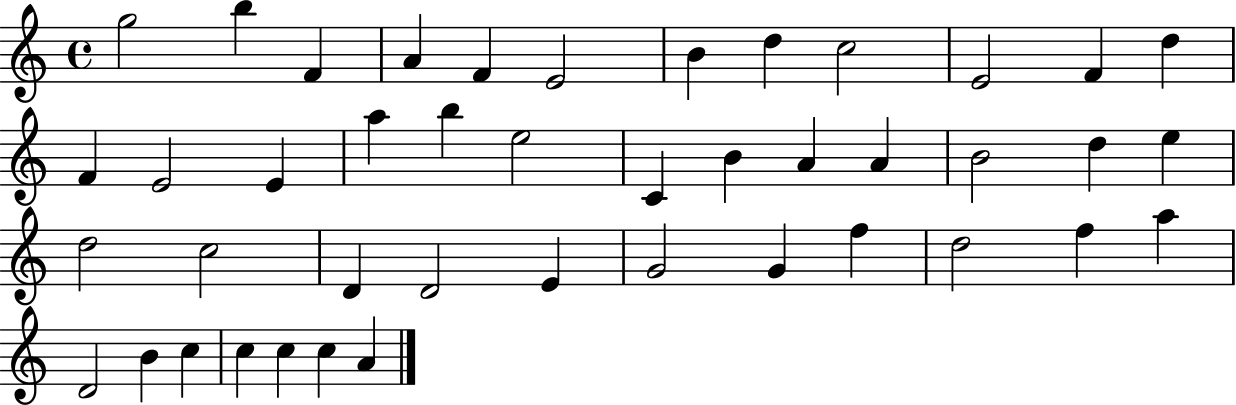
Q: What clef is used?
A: treble